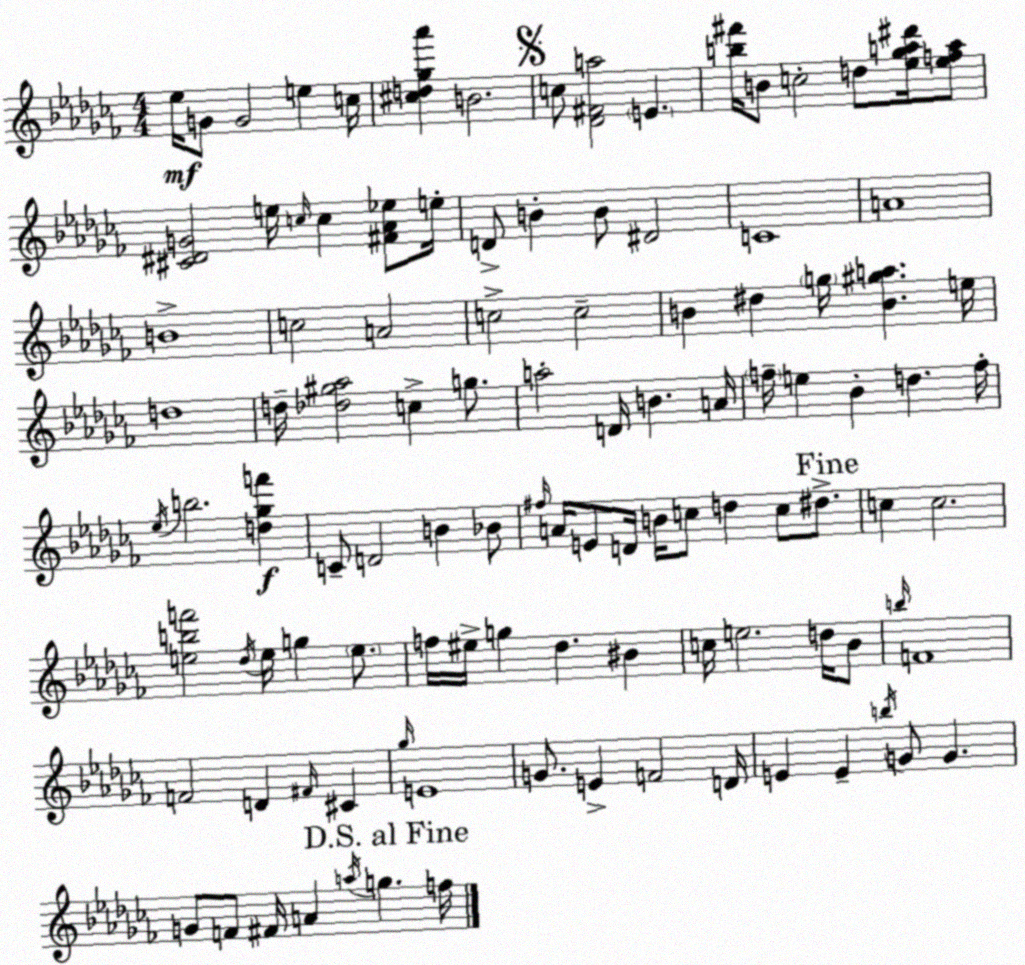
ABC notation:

X:1
T:
M:4/4
L:1/8
K:Abm
!mf!e/2 =G =G4 =e2 =c/2 | [^c=dga']2 =B6 !segno!| =c [D^F=a]4 =E3 | [=b^f']/2 =B .=c4 =d [eg=a^d']/2 [e=f=a] |
[^C^D=G]4 =e/2 {=c/2} =c2 [^FA_e] .=e/2 | !accent!=D .=B2 =B ^D4 | =C8 | =A8 |
!accent!=B8 | =c4 =A4 | !accent!=c4 !tenuto!=c4 | =B2 ^d2 =g/2 [=B^g=a]3 =e/2 |
=d8 | !tenuto!=d/2 [_d^ga]4 !accent!=c2 =g3/2 | .=a4 =D/2 =B3 =A/2 | !tenuto!=f/2 =e2 .B2 =d3 .=f/2 |
{/e/2} =b6 !f![=dg=f']2 | !tenuto!=C =D4 =B2 _B | {^f/2} =A/2 =E =D/2 =B/2 =c =d2 =c !accent!^d3/2 "^Fine"| =c2 =c6 |
[=e=b=f']4 {/d/2} =e/2 =g2 =e3/2 | =f/2 !accent!^e/2 =g2 d3 ^B2 | =c/2 =e6 =d/2 B | {=b/2} =F8 |
=F4 =D2 {^F/2} ^C2 | {g/2} =E8 | =G3/2 !accent!=E2 =F4 =D/2 | =E2 !tenuto!=E2 {/=b/2} =G =G3 |
=G =F ^F/2 =A2 {/=a/2} =g3 =f/2 "^D.S. al Fine"|]